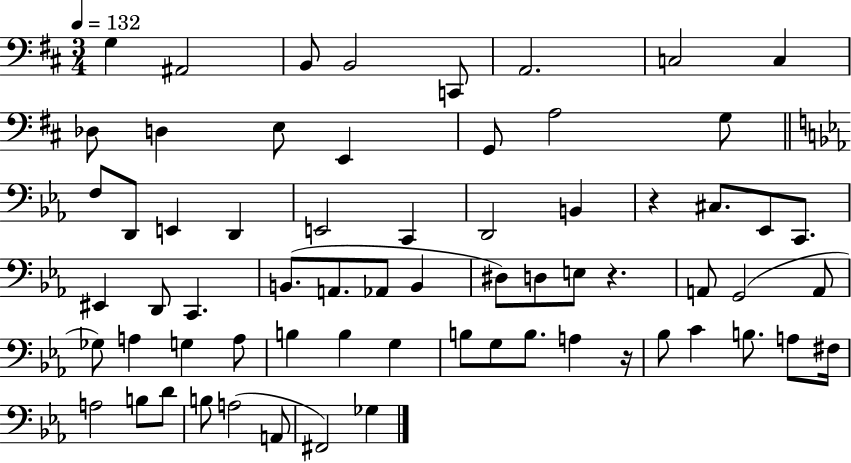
G3/q A#2/h B2/e B2/h C2/e A2/h. C3/h C3/q Db3/e D3/q E3/e E2/q G2/e A3/h G3/e F3/e D2/e E2/q D2/q E2/h C2/q D2/h B2/q R/q C#3/e. Eb2/e C2/e. E#2/q D2/e C2/q. B2/e. A2/e. Ab2/e B2/q D#3/e D3/e E3/e R/q. A2/e G2/h A2/e Gb3/e A3/q G3/q A3/e B3/q B3/q G3/q B3/e G3/e B3/e. A3/q R/s Bb3/e C4/q B3/e. A3/e F#3/s A3/h B3/e D4/e B3/e A3/h A2/e F#2/h Gb3/q